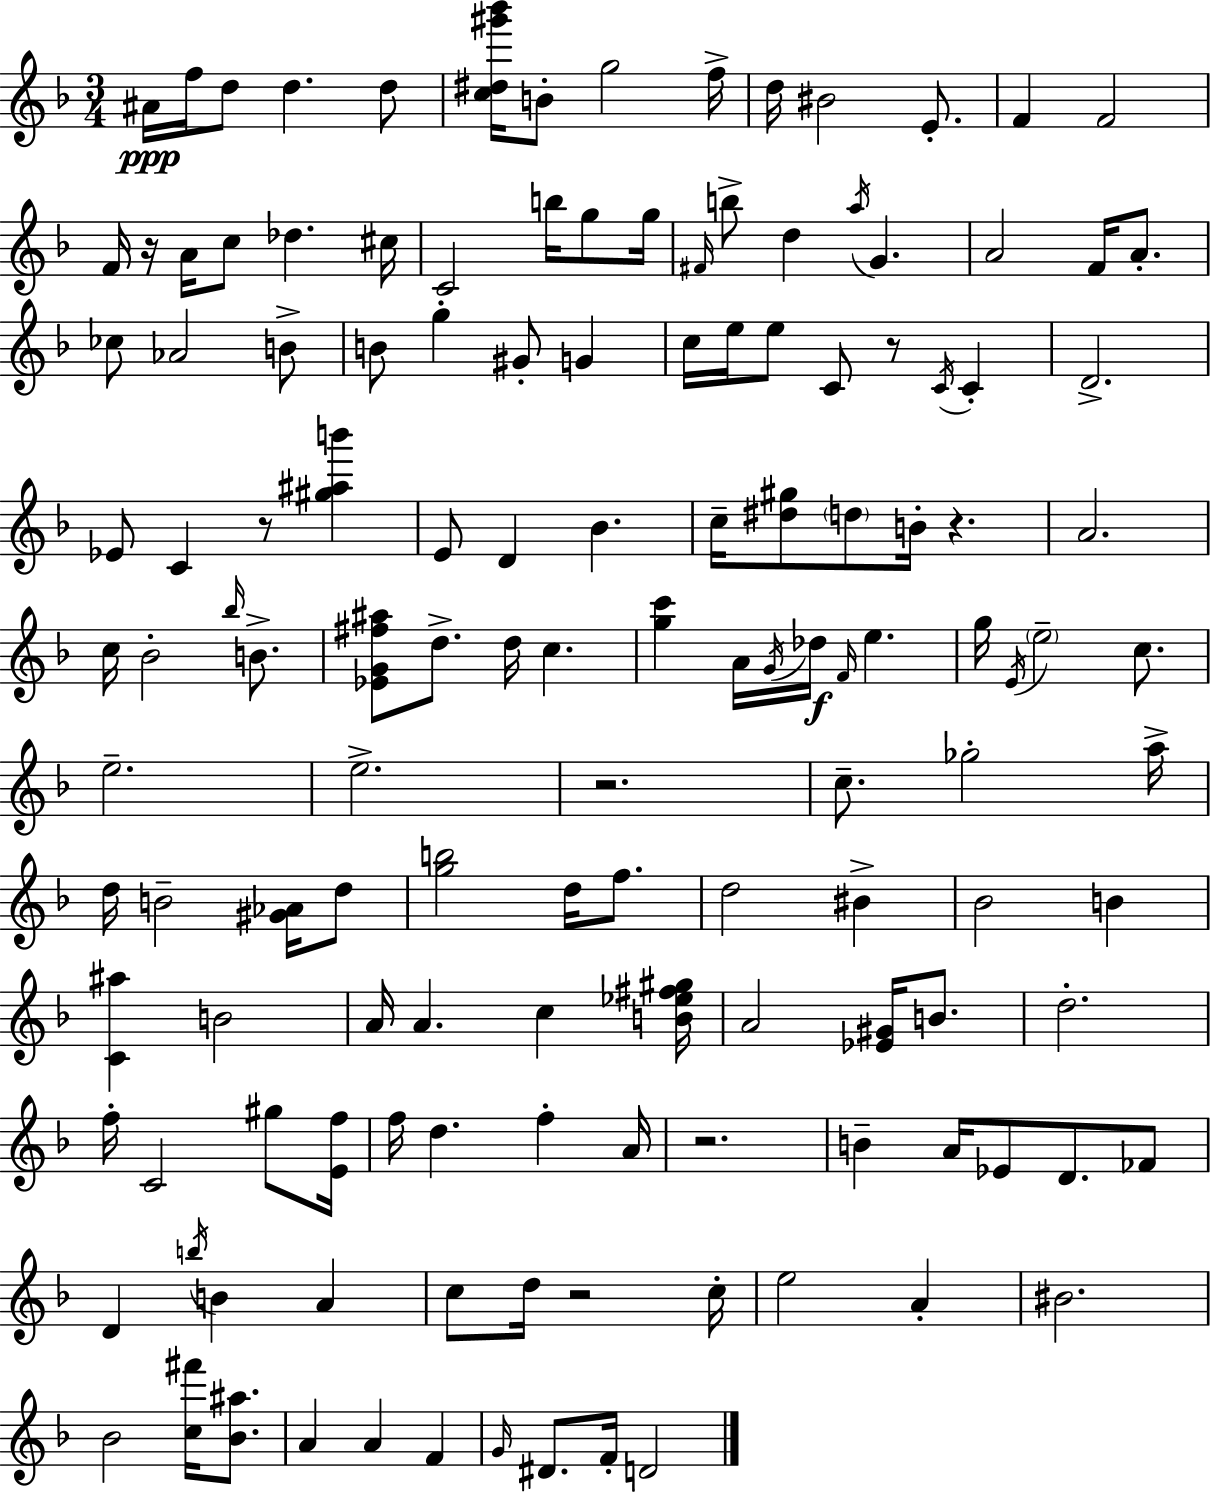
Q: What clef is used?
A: treble